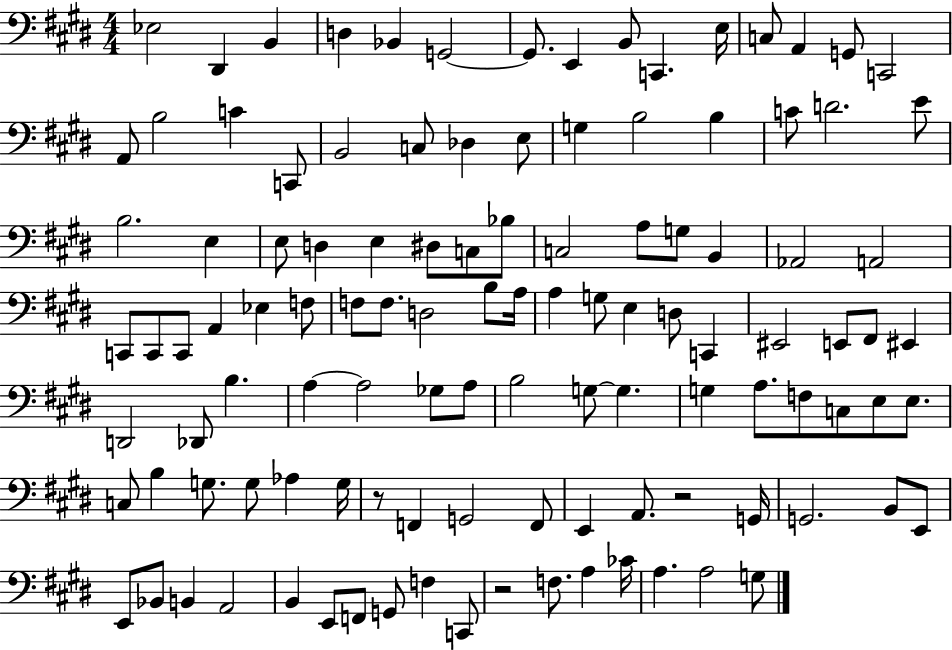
X:1
T:
M:4/4
L:1/8
K:E clef=bass
_E,4 D,,2 B,,2 | =D,2 _B,,2 =G,,4- | =G,,3/2 E,,2 B,, =C,,3 E,/2 | =C, A,,2 =G,, =C,,4 |
A,, B,4 =C2 =C,, | B,,4 =C, _D,2 E, | =G,2 B,4 B,2 | =C =D6 E |
B,6 E,2 | E, =D,2 E,2 ^D, =C, _B, | =C,4 A, =G, B,,2 | _A,,4 =A,,4 |
=C,, =C,, =C,, A,,2 _E,2 =F, | =F, =F,3/2 =D,4 B, A,/2 | A,2 =G, E,2 =D, =C,,2 | ^E,,4 =E,, F,, ^E,,2 |
=D,,4 _D,, B,3 | A,2- A,4 _G, A, | B,4 =G,- =G,3 | =G,2 A,3/2 =F, =C, E, E,3/2 |
=C, B,2 =G,3/2 =G, _A,2 =G,/2 | z =F,,2 =G,,4 =F,, | E,,2 A,,3/2 z4 =G,,/2 | =G,,6 B,, E,, |
E,, _B,, =B,,2 A,,4 | B,,2 E,, =F,, =G,, =F,2 =C,, | z4 =F,3/2 A,2 _C/2 | A,3 A,4 =G, |]